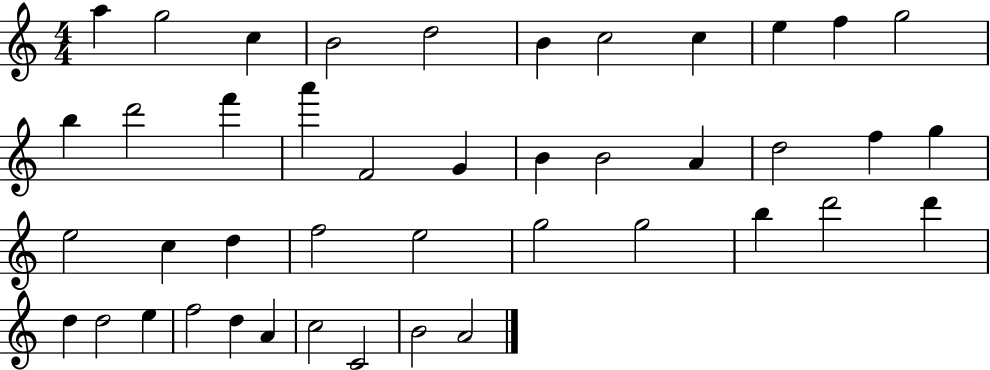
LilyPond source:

{
  \clef treble
  \numericTimeSignature
  \time 4/4
  \key c \major
  a''4 g''2 c''4 | b'2 d''2 | b'4 c''2 c''4 | e''4 f''4 g''2 | \break b''4 d'''2 f'''4 | a'''4 f'2 g'4 | b'4 b'2 a'4 | d''2 f''4 g''4 | \break e''2 c''4 d''4 | f''2 e''2 | g''2 g''2 | b''4 d'''2 d'''4 | \break d''4 d''2 e''4 | f''2 d''4 a'4 | c''2 c'2 | b'2 a'2 | \break \bar "|."
}